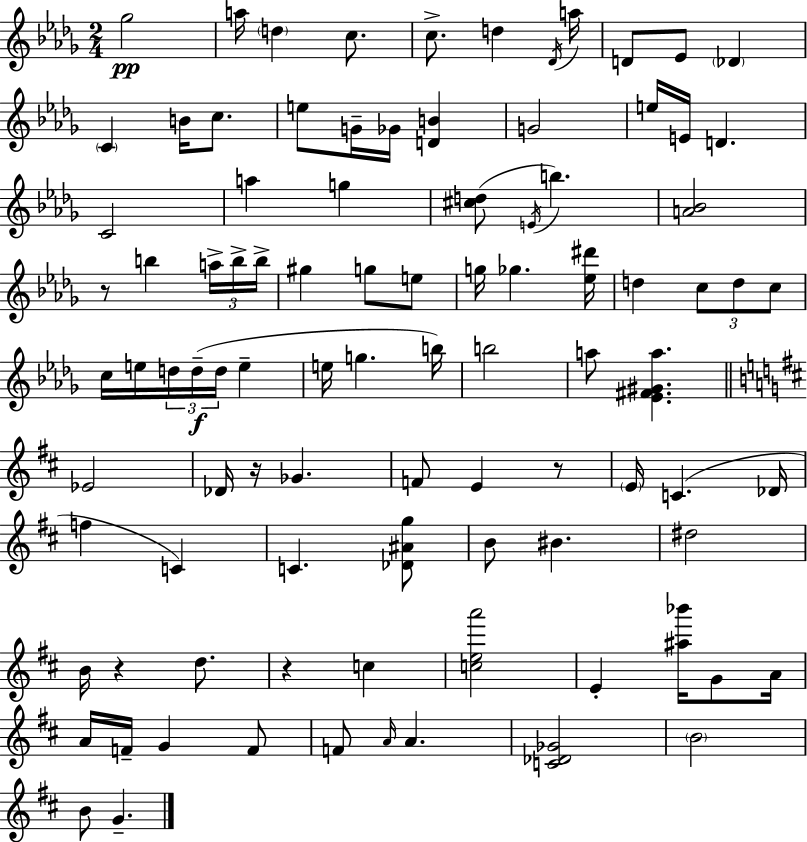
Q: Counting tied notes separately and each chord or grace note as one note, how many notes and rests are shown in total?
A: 94